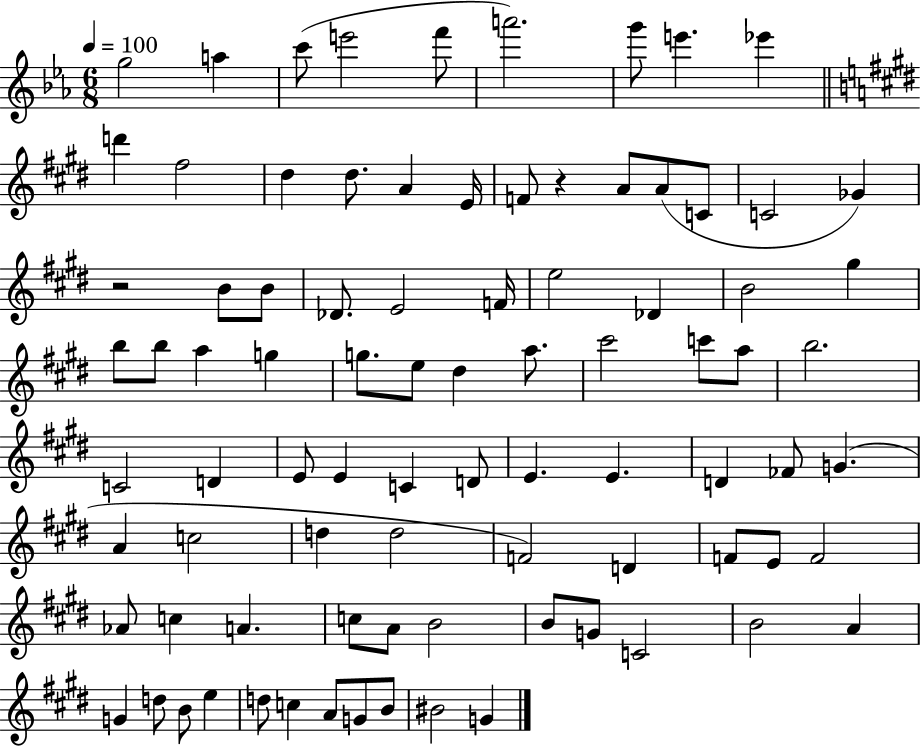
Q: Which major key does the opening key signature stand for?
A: Eb major